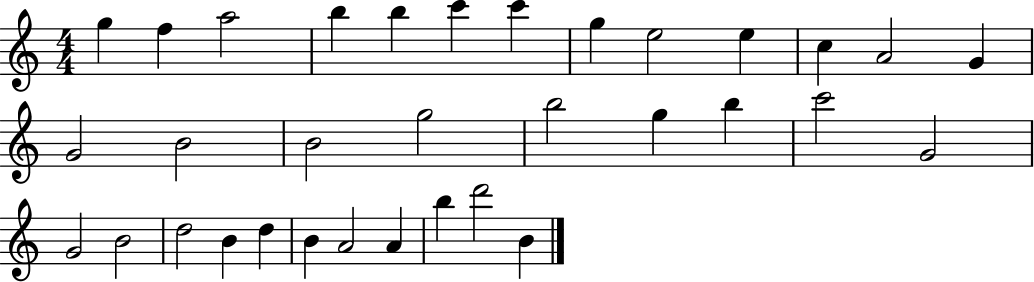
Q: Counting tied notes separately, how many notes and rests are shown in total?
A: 33